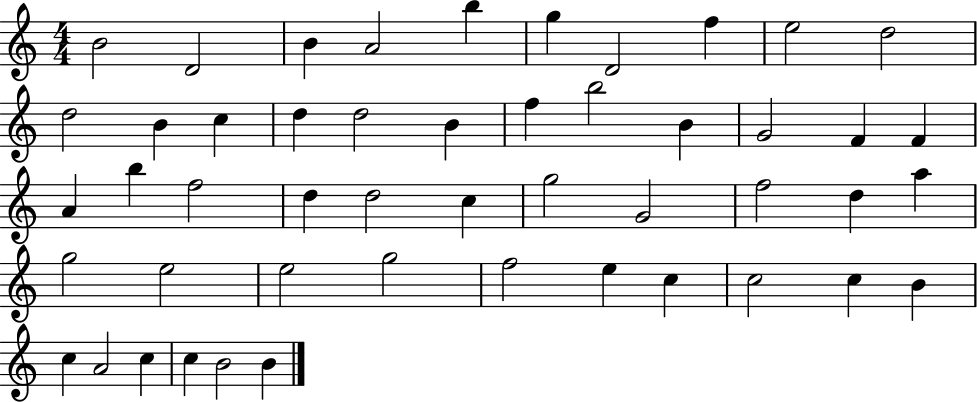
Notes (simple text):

B4/h D4/h B4/q A4/h B5/q G5/q D4/h F5/q E5/h D5/h D5/h B4/q C5/q D5/q D5/h B4/q F5/q B5/h B4/q G4/h F4/q F4/q A4/q B5/q F5/h D5/q D5/h C5/q G5/h G4/h F5/h D5/q A5/q G5/h E5/h E5/h G5/h F5/h E5/q C5/q C5/h C5/q B4/q C5/q A4/h C5/q C5/q B4/h B4/q